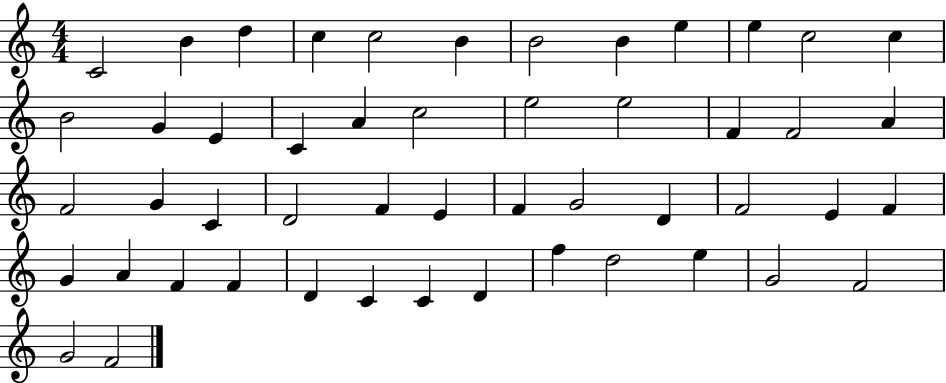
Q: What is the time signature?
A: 4/4